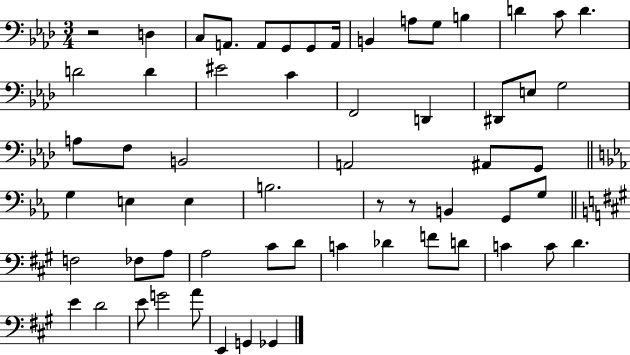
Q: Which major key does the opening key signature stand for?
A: Ab major